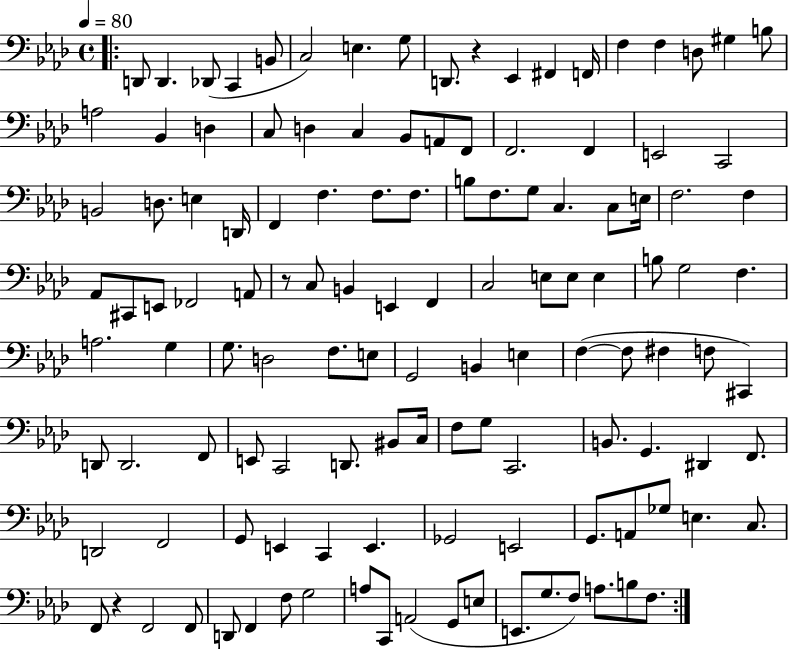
D2/e D2/q. Db2/e C2/q B2/e C3/h E3/q. G3/e D2/e. R/q Eb2/q F#2/q F2/s F3/q F3/q D3/e G#3/q B3/e A3/h Bb2/q D3/q C3/e D3/q C3/q Bb2/e A2/e F2/e F2/h. F2/q E2/h C2/h B2/h D3/e. E3/q D2/s F2/q F3/q. F3/e. F3/e. B3/e F3/e. G3/e C3/q. C3/e E3/s F3/h. F3/q Ab2/e C#2/e E2/e Fb2/h A2/e R/e C3/e B2/q E2/q F2/q C3/h E3/e E3/e E3/q B3/e G3/h F3/q. A3/h. G3/q G3/e. D3/h F3/e. E3/e G2/h B2/q E3/q F3/q F3/e F#3/q F3/e C#2/q D2/e D2/h. F2/e E2/e C2/h D2/e. B#2/e C3/s F3/e G3/e C2/h. B2/e. G2/q. D#2/q F2/e. D2/h F2/h G2/e E2/q C2/q E2/q. Gb2/h E2/h G2/e. A2/e Gb3/e E3/q. C3/e. F2/e R/q F2/h F2/e D2/e F2/q F3/e G3/h A3/e C2/e A2/h G2/e E3/e E2/e. G3/e. F3/e A3/e. B3/e F3/e.